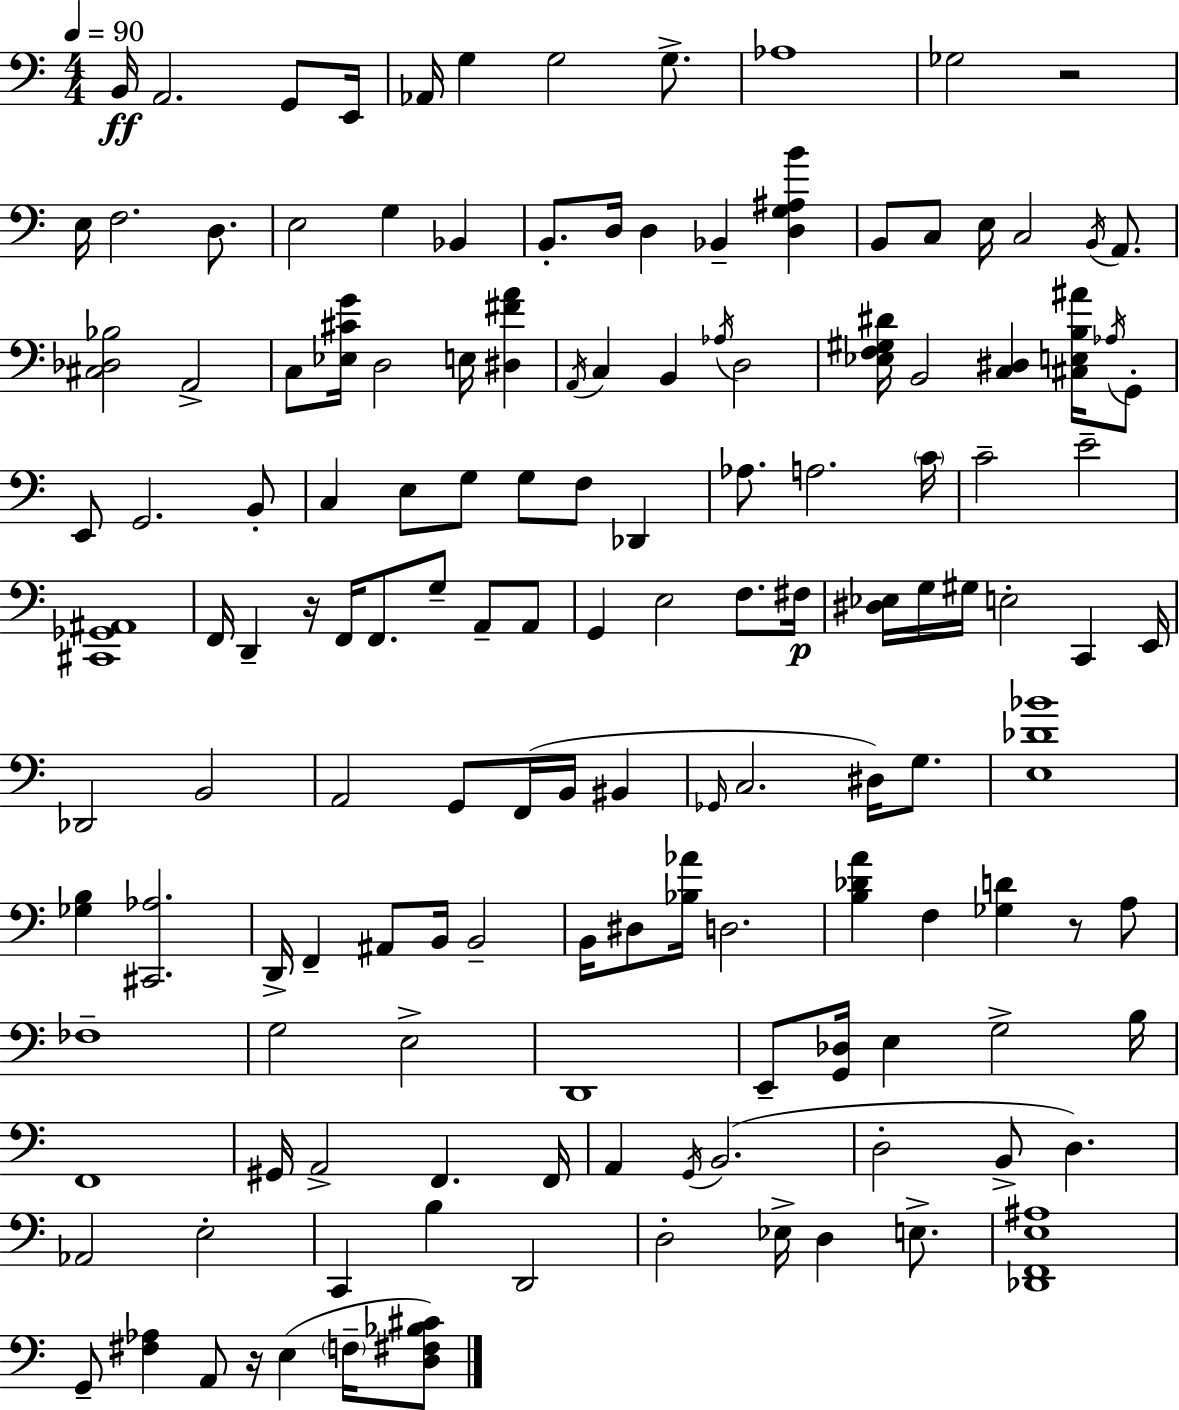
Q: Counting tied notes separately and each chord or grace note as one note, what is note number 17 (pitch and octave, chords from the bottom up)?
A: B2